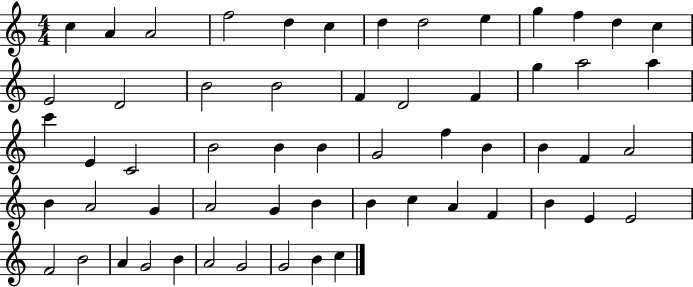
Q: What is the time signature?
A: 4/4